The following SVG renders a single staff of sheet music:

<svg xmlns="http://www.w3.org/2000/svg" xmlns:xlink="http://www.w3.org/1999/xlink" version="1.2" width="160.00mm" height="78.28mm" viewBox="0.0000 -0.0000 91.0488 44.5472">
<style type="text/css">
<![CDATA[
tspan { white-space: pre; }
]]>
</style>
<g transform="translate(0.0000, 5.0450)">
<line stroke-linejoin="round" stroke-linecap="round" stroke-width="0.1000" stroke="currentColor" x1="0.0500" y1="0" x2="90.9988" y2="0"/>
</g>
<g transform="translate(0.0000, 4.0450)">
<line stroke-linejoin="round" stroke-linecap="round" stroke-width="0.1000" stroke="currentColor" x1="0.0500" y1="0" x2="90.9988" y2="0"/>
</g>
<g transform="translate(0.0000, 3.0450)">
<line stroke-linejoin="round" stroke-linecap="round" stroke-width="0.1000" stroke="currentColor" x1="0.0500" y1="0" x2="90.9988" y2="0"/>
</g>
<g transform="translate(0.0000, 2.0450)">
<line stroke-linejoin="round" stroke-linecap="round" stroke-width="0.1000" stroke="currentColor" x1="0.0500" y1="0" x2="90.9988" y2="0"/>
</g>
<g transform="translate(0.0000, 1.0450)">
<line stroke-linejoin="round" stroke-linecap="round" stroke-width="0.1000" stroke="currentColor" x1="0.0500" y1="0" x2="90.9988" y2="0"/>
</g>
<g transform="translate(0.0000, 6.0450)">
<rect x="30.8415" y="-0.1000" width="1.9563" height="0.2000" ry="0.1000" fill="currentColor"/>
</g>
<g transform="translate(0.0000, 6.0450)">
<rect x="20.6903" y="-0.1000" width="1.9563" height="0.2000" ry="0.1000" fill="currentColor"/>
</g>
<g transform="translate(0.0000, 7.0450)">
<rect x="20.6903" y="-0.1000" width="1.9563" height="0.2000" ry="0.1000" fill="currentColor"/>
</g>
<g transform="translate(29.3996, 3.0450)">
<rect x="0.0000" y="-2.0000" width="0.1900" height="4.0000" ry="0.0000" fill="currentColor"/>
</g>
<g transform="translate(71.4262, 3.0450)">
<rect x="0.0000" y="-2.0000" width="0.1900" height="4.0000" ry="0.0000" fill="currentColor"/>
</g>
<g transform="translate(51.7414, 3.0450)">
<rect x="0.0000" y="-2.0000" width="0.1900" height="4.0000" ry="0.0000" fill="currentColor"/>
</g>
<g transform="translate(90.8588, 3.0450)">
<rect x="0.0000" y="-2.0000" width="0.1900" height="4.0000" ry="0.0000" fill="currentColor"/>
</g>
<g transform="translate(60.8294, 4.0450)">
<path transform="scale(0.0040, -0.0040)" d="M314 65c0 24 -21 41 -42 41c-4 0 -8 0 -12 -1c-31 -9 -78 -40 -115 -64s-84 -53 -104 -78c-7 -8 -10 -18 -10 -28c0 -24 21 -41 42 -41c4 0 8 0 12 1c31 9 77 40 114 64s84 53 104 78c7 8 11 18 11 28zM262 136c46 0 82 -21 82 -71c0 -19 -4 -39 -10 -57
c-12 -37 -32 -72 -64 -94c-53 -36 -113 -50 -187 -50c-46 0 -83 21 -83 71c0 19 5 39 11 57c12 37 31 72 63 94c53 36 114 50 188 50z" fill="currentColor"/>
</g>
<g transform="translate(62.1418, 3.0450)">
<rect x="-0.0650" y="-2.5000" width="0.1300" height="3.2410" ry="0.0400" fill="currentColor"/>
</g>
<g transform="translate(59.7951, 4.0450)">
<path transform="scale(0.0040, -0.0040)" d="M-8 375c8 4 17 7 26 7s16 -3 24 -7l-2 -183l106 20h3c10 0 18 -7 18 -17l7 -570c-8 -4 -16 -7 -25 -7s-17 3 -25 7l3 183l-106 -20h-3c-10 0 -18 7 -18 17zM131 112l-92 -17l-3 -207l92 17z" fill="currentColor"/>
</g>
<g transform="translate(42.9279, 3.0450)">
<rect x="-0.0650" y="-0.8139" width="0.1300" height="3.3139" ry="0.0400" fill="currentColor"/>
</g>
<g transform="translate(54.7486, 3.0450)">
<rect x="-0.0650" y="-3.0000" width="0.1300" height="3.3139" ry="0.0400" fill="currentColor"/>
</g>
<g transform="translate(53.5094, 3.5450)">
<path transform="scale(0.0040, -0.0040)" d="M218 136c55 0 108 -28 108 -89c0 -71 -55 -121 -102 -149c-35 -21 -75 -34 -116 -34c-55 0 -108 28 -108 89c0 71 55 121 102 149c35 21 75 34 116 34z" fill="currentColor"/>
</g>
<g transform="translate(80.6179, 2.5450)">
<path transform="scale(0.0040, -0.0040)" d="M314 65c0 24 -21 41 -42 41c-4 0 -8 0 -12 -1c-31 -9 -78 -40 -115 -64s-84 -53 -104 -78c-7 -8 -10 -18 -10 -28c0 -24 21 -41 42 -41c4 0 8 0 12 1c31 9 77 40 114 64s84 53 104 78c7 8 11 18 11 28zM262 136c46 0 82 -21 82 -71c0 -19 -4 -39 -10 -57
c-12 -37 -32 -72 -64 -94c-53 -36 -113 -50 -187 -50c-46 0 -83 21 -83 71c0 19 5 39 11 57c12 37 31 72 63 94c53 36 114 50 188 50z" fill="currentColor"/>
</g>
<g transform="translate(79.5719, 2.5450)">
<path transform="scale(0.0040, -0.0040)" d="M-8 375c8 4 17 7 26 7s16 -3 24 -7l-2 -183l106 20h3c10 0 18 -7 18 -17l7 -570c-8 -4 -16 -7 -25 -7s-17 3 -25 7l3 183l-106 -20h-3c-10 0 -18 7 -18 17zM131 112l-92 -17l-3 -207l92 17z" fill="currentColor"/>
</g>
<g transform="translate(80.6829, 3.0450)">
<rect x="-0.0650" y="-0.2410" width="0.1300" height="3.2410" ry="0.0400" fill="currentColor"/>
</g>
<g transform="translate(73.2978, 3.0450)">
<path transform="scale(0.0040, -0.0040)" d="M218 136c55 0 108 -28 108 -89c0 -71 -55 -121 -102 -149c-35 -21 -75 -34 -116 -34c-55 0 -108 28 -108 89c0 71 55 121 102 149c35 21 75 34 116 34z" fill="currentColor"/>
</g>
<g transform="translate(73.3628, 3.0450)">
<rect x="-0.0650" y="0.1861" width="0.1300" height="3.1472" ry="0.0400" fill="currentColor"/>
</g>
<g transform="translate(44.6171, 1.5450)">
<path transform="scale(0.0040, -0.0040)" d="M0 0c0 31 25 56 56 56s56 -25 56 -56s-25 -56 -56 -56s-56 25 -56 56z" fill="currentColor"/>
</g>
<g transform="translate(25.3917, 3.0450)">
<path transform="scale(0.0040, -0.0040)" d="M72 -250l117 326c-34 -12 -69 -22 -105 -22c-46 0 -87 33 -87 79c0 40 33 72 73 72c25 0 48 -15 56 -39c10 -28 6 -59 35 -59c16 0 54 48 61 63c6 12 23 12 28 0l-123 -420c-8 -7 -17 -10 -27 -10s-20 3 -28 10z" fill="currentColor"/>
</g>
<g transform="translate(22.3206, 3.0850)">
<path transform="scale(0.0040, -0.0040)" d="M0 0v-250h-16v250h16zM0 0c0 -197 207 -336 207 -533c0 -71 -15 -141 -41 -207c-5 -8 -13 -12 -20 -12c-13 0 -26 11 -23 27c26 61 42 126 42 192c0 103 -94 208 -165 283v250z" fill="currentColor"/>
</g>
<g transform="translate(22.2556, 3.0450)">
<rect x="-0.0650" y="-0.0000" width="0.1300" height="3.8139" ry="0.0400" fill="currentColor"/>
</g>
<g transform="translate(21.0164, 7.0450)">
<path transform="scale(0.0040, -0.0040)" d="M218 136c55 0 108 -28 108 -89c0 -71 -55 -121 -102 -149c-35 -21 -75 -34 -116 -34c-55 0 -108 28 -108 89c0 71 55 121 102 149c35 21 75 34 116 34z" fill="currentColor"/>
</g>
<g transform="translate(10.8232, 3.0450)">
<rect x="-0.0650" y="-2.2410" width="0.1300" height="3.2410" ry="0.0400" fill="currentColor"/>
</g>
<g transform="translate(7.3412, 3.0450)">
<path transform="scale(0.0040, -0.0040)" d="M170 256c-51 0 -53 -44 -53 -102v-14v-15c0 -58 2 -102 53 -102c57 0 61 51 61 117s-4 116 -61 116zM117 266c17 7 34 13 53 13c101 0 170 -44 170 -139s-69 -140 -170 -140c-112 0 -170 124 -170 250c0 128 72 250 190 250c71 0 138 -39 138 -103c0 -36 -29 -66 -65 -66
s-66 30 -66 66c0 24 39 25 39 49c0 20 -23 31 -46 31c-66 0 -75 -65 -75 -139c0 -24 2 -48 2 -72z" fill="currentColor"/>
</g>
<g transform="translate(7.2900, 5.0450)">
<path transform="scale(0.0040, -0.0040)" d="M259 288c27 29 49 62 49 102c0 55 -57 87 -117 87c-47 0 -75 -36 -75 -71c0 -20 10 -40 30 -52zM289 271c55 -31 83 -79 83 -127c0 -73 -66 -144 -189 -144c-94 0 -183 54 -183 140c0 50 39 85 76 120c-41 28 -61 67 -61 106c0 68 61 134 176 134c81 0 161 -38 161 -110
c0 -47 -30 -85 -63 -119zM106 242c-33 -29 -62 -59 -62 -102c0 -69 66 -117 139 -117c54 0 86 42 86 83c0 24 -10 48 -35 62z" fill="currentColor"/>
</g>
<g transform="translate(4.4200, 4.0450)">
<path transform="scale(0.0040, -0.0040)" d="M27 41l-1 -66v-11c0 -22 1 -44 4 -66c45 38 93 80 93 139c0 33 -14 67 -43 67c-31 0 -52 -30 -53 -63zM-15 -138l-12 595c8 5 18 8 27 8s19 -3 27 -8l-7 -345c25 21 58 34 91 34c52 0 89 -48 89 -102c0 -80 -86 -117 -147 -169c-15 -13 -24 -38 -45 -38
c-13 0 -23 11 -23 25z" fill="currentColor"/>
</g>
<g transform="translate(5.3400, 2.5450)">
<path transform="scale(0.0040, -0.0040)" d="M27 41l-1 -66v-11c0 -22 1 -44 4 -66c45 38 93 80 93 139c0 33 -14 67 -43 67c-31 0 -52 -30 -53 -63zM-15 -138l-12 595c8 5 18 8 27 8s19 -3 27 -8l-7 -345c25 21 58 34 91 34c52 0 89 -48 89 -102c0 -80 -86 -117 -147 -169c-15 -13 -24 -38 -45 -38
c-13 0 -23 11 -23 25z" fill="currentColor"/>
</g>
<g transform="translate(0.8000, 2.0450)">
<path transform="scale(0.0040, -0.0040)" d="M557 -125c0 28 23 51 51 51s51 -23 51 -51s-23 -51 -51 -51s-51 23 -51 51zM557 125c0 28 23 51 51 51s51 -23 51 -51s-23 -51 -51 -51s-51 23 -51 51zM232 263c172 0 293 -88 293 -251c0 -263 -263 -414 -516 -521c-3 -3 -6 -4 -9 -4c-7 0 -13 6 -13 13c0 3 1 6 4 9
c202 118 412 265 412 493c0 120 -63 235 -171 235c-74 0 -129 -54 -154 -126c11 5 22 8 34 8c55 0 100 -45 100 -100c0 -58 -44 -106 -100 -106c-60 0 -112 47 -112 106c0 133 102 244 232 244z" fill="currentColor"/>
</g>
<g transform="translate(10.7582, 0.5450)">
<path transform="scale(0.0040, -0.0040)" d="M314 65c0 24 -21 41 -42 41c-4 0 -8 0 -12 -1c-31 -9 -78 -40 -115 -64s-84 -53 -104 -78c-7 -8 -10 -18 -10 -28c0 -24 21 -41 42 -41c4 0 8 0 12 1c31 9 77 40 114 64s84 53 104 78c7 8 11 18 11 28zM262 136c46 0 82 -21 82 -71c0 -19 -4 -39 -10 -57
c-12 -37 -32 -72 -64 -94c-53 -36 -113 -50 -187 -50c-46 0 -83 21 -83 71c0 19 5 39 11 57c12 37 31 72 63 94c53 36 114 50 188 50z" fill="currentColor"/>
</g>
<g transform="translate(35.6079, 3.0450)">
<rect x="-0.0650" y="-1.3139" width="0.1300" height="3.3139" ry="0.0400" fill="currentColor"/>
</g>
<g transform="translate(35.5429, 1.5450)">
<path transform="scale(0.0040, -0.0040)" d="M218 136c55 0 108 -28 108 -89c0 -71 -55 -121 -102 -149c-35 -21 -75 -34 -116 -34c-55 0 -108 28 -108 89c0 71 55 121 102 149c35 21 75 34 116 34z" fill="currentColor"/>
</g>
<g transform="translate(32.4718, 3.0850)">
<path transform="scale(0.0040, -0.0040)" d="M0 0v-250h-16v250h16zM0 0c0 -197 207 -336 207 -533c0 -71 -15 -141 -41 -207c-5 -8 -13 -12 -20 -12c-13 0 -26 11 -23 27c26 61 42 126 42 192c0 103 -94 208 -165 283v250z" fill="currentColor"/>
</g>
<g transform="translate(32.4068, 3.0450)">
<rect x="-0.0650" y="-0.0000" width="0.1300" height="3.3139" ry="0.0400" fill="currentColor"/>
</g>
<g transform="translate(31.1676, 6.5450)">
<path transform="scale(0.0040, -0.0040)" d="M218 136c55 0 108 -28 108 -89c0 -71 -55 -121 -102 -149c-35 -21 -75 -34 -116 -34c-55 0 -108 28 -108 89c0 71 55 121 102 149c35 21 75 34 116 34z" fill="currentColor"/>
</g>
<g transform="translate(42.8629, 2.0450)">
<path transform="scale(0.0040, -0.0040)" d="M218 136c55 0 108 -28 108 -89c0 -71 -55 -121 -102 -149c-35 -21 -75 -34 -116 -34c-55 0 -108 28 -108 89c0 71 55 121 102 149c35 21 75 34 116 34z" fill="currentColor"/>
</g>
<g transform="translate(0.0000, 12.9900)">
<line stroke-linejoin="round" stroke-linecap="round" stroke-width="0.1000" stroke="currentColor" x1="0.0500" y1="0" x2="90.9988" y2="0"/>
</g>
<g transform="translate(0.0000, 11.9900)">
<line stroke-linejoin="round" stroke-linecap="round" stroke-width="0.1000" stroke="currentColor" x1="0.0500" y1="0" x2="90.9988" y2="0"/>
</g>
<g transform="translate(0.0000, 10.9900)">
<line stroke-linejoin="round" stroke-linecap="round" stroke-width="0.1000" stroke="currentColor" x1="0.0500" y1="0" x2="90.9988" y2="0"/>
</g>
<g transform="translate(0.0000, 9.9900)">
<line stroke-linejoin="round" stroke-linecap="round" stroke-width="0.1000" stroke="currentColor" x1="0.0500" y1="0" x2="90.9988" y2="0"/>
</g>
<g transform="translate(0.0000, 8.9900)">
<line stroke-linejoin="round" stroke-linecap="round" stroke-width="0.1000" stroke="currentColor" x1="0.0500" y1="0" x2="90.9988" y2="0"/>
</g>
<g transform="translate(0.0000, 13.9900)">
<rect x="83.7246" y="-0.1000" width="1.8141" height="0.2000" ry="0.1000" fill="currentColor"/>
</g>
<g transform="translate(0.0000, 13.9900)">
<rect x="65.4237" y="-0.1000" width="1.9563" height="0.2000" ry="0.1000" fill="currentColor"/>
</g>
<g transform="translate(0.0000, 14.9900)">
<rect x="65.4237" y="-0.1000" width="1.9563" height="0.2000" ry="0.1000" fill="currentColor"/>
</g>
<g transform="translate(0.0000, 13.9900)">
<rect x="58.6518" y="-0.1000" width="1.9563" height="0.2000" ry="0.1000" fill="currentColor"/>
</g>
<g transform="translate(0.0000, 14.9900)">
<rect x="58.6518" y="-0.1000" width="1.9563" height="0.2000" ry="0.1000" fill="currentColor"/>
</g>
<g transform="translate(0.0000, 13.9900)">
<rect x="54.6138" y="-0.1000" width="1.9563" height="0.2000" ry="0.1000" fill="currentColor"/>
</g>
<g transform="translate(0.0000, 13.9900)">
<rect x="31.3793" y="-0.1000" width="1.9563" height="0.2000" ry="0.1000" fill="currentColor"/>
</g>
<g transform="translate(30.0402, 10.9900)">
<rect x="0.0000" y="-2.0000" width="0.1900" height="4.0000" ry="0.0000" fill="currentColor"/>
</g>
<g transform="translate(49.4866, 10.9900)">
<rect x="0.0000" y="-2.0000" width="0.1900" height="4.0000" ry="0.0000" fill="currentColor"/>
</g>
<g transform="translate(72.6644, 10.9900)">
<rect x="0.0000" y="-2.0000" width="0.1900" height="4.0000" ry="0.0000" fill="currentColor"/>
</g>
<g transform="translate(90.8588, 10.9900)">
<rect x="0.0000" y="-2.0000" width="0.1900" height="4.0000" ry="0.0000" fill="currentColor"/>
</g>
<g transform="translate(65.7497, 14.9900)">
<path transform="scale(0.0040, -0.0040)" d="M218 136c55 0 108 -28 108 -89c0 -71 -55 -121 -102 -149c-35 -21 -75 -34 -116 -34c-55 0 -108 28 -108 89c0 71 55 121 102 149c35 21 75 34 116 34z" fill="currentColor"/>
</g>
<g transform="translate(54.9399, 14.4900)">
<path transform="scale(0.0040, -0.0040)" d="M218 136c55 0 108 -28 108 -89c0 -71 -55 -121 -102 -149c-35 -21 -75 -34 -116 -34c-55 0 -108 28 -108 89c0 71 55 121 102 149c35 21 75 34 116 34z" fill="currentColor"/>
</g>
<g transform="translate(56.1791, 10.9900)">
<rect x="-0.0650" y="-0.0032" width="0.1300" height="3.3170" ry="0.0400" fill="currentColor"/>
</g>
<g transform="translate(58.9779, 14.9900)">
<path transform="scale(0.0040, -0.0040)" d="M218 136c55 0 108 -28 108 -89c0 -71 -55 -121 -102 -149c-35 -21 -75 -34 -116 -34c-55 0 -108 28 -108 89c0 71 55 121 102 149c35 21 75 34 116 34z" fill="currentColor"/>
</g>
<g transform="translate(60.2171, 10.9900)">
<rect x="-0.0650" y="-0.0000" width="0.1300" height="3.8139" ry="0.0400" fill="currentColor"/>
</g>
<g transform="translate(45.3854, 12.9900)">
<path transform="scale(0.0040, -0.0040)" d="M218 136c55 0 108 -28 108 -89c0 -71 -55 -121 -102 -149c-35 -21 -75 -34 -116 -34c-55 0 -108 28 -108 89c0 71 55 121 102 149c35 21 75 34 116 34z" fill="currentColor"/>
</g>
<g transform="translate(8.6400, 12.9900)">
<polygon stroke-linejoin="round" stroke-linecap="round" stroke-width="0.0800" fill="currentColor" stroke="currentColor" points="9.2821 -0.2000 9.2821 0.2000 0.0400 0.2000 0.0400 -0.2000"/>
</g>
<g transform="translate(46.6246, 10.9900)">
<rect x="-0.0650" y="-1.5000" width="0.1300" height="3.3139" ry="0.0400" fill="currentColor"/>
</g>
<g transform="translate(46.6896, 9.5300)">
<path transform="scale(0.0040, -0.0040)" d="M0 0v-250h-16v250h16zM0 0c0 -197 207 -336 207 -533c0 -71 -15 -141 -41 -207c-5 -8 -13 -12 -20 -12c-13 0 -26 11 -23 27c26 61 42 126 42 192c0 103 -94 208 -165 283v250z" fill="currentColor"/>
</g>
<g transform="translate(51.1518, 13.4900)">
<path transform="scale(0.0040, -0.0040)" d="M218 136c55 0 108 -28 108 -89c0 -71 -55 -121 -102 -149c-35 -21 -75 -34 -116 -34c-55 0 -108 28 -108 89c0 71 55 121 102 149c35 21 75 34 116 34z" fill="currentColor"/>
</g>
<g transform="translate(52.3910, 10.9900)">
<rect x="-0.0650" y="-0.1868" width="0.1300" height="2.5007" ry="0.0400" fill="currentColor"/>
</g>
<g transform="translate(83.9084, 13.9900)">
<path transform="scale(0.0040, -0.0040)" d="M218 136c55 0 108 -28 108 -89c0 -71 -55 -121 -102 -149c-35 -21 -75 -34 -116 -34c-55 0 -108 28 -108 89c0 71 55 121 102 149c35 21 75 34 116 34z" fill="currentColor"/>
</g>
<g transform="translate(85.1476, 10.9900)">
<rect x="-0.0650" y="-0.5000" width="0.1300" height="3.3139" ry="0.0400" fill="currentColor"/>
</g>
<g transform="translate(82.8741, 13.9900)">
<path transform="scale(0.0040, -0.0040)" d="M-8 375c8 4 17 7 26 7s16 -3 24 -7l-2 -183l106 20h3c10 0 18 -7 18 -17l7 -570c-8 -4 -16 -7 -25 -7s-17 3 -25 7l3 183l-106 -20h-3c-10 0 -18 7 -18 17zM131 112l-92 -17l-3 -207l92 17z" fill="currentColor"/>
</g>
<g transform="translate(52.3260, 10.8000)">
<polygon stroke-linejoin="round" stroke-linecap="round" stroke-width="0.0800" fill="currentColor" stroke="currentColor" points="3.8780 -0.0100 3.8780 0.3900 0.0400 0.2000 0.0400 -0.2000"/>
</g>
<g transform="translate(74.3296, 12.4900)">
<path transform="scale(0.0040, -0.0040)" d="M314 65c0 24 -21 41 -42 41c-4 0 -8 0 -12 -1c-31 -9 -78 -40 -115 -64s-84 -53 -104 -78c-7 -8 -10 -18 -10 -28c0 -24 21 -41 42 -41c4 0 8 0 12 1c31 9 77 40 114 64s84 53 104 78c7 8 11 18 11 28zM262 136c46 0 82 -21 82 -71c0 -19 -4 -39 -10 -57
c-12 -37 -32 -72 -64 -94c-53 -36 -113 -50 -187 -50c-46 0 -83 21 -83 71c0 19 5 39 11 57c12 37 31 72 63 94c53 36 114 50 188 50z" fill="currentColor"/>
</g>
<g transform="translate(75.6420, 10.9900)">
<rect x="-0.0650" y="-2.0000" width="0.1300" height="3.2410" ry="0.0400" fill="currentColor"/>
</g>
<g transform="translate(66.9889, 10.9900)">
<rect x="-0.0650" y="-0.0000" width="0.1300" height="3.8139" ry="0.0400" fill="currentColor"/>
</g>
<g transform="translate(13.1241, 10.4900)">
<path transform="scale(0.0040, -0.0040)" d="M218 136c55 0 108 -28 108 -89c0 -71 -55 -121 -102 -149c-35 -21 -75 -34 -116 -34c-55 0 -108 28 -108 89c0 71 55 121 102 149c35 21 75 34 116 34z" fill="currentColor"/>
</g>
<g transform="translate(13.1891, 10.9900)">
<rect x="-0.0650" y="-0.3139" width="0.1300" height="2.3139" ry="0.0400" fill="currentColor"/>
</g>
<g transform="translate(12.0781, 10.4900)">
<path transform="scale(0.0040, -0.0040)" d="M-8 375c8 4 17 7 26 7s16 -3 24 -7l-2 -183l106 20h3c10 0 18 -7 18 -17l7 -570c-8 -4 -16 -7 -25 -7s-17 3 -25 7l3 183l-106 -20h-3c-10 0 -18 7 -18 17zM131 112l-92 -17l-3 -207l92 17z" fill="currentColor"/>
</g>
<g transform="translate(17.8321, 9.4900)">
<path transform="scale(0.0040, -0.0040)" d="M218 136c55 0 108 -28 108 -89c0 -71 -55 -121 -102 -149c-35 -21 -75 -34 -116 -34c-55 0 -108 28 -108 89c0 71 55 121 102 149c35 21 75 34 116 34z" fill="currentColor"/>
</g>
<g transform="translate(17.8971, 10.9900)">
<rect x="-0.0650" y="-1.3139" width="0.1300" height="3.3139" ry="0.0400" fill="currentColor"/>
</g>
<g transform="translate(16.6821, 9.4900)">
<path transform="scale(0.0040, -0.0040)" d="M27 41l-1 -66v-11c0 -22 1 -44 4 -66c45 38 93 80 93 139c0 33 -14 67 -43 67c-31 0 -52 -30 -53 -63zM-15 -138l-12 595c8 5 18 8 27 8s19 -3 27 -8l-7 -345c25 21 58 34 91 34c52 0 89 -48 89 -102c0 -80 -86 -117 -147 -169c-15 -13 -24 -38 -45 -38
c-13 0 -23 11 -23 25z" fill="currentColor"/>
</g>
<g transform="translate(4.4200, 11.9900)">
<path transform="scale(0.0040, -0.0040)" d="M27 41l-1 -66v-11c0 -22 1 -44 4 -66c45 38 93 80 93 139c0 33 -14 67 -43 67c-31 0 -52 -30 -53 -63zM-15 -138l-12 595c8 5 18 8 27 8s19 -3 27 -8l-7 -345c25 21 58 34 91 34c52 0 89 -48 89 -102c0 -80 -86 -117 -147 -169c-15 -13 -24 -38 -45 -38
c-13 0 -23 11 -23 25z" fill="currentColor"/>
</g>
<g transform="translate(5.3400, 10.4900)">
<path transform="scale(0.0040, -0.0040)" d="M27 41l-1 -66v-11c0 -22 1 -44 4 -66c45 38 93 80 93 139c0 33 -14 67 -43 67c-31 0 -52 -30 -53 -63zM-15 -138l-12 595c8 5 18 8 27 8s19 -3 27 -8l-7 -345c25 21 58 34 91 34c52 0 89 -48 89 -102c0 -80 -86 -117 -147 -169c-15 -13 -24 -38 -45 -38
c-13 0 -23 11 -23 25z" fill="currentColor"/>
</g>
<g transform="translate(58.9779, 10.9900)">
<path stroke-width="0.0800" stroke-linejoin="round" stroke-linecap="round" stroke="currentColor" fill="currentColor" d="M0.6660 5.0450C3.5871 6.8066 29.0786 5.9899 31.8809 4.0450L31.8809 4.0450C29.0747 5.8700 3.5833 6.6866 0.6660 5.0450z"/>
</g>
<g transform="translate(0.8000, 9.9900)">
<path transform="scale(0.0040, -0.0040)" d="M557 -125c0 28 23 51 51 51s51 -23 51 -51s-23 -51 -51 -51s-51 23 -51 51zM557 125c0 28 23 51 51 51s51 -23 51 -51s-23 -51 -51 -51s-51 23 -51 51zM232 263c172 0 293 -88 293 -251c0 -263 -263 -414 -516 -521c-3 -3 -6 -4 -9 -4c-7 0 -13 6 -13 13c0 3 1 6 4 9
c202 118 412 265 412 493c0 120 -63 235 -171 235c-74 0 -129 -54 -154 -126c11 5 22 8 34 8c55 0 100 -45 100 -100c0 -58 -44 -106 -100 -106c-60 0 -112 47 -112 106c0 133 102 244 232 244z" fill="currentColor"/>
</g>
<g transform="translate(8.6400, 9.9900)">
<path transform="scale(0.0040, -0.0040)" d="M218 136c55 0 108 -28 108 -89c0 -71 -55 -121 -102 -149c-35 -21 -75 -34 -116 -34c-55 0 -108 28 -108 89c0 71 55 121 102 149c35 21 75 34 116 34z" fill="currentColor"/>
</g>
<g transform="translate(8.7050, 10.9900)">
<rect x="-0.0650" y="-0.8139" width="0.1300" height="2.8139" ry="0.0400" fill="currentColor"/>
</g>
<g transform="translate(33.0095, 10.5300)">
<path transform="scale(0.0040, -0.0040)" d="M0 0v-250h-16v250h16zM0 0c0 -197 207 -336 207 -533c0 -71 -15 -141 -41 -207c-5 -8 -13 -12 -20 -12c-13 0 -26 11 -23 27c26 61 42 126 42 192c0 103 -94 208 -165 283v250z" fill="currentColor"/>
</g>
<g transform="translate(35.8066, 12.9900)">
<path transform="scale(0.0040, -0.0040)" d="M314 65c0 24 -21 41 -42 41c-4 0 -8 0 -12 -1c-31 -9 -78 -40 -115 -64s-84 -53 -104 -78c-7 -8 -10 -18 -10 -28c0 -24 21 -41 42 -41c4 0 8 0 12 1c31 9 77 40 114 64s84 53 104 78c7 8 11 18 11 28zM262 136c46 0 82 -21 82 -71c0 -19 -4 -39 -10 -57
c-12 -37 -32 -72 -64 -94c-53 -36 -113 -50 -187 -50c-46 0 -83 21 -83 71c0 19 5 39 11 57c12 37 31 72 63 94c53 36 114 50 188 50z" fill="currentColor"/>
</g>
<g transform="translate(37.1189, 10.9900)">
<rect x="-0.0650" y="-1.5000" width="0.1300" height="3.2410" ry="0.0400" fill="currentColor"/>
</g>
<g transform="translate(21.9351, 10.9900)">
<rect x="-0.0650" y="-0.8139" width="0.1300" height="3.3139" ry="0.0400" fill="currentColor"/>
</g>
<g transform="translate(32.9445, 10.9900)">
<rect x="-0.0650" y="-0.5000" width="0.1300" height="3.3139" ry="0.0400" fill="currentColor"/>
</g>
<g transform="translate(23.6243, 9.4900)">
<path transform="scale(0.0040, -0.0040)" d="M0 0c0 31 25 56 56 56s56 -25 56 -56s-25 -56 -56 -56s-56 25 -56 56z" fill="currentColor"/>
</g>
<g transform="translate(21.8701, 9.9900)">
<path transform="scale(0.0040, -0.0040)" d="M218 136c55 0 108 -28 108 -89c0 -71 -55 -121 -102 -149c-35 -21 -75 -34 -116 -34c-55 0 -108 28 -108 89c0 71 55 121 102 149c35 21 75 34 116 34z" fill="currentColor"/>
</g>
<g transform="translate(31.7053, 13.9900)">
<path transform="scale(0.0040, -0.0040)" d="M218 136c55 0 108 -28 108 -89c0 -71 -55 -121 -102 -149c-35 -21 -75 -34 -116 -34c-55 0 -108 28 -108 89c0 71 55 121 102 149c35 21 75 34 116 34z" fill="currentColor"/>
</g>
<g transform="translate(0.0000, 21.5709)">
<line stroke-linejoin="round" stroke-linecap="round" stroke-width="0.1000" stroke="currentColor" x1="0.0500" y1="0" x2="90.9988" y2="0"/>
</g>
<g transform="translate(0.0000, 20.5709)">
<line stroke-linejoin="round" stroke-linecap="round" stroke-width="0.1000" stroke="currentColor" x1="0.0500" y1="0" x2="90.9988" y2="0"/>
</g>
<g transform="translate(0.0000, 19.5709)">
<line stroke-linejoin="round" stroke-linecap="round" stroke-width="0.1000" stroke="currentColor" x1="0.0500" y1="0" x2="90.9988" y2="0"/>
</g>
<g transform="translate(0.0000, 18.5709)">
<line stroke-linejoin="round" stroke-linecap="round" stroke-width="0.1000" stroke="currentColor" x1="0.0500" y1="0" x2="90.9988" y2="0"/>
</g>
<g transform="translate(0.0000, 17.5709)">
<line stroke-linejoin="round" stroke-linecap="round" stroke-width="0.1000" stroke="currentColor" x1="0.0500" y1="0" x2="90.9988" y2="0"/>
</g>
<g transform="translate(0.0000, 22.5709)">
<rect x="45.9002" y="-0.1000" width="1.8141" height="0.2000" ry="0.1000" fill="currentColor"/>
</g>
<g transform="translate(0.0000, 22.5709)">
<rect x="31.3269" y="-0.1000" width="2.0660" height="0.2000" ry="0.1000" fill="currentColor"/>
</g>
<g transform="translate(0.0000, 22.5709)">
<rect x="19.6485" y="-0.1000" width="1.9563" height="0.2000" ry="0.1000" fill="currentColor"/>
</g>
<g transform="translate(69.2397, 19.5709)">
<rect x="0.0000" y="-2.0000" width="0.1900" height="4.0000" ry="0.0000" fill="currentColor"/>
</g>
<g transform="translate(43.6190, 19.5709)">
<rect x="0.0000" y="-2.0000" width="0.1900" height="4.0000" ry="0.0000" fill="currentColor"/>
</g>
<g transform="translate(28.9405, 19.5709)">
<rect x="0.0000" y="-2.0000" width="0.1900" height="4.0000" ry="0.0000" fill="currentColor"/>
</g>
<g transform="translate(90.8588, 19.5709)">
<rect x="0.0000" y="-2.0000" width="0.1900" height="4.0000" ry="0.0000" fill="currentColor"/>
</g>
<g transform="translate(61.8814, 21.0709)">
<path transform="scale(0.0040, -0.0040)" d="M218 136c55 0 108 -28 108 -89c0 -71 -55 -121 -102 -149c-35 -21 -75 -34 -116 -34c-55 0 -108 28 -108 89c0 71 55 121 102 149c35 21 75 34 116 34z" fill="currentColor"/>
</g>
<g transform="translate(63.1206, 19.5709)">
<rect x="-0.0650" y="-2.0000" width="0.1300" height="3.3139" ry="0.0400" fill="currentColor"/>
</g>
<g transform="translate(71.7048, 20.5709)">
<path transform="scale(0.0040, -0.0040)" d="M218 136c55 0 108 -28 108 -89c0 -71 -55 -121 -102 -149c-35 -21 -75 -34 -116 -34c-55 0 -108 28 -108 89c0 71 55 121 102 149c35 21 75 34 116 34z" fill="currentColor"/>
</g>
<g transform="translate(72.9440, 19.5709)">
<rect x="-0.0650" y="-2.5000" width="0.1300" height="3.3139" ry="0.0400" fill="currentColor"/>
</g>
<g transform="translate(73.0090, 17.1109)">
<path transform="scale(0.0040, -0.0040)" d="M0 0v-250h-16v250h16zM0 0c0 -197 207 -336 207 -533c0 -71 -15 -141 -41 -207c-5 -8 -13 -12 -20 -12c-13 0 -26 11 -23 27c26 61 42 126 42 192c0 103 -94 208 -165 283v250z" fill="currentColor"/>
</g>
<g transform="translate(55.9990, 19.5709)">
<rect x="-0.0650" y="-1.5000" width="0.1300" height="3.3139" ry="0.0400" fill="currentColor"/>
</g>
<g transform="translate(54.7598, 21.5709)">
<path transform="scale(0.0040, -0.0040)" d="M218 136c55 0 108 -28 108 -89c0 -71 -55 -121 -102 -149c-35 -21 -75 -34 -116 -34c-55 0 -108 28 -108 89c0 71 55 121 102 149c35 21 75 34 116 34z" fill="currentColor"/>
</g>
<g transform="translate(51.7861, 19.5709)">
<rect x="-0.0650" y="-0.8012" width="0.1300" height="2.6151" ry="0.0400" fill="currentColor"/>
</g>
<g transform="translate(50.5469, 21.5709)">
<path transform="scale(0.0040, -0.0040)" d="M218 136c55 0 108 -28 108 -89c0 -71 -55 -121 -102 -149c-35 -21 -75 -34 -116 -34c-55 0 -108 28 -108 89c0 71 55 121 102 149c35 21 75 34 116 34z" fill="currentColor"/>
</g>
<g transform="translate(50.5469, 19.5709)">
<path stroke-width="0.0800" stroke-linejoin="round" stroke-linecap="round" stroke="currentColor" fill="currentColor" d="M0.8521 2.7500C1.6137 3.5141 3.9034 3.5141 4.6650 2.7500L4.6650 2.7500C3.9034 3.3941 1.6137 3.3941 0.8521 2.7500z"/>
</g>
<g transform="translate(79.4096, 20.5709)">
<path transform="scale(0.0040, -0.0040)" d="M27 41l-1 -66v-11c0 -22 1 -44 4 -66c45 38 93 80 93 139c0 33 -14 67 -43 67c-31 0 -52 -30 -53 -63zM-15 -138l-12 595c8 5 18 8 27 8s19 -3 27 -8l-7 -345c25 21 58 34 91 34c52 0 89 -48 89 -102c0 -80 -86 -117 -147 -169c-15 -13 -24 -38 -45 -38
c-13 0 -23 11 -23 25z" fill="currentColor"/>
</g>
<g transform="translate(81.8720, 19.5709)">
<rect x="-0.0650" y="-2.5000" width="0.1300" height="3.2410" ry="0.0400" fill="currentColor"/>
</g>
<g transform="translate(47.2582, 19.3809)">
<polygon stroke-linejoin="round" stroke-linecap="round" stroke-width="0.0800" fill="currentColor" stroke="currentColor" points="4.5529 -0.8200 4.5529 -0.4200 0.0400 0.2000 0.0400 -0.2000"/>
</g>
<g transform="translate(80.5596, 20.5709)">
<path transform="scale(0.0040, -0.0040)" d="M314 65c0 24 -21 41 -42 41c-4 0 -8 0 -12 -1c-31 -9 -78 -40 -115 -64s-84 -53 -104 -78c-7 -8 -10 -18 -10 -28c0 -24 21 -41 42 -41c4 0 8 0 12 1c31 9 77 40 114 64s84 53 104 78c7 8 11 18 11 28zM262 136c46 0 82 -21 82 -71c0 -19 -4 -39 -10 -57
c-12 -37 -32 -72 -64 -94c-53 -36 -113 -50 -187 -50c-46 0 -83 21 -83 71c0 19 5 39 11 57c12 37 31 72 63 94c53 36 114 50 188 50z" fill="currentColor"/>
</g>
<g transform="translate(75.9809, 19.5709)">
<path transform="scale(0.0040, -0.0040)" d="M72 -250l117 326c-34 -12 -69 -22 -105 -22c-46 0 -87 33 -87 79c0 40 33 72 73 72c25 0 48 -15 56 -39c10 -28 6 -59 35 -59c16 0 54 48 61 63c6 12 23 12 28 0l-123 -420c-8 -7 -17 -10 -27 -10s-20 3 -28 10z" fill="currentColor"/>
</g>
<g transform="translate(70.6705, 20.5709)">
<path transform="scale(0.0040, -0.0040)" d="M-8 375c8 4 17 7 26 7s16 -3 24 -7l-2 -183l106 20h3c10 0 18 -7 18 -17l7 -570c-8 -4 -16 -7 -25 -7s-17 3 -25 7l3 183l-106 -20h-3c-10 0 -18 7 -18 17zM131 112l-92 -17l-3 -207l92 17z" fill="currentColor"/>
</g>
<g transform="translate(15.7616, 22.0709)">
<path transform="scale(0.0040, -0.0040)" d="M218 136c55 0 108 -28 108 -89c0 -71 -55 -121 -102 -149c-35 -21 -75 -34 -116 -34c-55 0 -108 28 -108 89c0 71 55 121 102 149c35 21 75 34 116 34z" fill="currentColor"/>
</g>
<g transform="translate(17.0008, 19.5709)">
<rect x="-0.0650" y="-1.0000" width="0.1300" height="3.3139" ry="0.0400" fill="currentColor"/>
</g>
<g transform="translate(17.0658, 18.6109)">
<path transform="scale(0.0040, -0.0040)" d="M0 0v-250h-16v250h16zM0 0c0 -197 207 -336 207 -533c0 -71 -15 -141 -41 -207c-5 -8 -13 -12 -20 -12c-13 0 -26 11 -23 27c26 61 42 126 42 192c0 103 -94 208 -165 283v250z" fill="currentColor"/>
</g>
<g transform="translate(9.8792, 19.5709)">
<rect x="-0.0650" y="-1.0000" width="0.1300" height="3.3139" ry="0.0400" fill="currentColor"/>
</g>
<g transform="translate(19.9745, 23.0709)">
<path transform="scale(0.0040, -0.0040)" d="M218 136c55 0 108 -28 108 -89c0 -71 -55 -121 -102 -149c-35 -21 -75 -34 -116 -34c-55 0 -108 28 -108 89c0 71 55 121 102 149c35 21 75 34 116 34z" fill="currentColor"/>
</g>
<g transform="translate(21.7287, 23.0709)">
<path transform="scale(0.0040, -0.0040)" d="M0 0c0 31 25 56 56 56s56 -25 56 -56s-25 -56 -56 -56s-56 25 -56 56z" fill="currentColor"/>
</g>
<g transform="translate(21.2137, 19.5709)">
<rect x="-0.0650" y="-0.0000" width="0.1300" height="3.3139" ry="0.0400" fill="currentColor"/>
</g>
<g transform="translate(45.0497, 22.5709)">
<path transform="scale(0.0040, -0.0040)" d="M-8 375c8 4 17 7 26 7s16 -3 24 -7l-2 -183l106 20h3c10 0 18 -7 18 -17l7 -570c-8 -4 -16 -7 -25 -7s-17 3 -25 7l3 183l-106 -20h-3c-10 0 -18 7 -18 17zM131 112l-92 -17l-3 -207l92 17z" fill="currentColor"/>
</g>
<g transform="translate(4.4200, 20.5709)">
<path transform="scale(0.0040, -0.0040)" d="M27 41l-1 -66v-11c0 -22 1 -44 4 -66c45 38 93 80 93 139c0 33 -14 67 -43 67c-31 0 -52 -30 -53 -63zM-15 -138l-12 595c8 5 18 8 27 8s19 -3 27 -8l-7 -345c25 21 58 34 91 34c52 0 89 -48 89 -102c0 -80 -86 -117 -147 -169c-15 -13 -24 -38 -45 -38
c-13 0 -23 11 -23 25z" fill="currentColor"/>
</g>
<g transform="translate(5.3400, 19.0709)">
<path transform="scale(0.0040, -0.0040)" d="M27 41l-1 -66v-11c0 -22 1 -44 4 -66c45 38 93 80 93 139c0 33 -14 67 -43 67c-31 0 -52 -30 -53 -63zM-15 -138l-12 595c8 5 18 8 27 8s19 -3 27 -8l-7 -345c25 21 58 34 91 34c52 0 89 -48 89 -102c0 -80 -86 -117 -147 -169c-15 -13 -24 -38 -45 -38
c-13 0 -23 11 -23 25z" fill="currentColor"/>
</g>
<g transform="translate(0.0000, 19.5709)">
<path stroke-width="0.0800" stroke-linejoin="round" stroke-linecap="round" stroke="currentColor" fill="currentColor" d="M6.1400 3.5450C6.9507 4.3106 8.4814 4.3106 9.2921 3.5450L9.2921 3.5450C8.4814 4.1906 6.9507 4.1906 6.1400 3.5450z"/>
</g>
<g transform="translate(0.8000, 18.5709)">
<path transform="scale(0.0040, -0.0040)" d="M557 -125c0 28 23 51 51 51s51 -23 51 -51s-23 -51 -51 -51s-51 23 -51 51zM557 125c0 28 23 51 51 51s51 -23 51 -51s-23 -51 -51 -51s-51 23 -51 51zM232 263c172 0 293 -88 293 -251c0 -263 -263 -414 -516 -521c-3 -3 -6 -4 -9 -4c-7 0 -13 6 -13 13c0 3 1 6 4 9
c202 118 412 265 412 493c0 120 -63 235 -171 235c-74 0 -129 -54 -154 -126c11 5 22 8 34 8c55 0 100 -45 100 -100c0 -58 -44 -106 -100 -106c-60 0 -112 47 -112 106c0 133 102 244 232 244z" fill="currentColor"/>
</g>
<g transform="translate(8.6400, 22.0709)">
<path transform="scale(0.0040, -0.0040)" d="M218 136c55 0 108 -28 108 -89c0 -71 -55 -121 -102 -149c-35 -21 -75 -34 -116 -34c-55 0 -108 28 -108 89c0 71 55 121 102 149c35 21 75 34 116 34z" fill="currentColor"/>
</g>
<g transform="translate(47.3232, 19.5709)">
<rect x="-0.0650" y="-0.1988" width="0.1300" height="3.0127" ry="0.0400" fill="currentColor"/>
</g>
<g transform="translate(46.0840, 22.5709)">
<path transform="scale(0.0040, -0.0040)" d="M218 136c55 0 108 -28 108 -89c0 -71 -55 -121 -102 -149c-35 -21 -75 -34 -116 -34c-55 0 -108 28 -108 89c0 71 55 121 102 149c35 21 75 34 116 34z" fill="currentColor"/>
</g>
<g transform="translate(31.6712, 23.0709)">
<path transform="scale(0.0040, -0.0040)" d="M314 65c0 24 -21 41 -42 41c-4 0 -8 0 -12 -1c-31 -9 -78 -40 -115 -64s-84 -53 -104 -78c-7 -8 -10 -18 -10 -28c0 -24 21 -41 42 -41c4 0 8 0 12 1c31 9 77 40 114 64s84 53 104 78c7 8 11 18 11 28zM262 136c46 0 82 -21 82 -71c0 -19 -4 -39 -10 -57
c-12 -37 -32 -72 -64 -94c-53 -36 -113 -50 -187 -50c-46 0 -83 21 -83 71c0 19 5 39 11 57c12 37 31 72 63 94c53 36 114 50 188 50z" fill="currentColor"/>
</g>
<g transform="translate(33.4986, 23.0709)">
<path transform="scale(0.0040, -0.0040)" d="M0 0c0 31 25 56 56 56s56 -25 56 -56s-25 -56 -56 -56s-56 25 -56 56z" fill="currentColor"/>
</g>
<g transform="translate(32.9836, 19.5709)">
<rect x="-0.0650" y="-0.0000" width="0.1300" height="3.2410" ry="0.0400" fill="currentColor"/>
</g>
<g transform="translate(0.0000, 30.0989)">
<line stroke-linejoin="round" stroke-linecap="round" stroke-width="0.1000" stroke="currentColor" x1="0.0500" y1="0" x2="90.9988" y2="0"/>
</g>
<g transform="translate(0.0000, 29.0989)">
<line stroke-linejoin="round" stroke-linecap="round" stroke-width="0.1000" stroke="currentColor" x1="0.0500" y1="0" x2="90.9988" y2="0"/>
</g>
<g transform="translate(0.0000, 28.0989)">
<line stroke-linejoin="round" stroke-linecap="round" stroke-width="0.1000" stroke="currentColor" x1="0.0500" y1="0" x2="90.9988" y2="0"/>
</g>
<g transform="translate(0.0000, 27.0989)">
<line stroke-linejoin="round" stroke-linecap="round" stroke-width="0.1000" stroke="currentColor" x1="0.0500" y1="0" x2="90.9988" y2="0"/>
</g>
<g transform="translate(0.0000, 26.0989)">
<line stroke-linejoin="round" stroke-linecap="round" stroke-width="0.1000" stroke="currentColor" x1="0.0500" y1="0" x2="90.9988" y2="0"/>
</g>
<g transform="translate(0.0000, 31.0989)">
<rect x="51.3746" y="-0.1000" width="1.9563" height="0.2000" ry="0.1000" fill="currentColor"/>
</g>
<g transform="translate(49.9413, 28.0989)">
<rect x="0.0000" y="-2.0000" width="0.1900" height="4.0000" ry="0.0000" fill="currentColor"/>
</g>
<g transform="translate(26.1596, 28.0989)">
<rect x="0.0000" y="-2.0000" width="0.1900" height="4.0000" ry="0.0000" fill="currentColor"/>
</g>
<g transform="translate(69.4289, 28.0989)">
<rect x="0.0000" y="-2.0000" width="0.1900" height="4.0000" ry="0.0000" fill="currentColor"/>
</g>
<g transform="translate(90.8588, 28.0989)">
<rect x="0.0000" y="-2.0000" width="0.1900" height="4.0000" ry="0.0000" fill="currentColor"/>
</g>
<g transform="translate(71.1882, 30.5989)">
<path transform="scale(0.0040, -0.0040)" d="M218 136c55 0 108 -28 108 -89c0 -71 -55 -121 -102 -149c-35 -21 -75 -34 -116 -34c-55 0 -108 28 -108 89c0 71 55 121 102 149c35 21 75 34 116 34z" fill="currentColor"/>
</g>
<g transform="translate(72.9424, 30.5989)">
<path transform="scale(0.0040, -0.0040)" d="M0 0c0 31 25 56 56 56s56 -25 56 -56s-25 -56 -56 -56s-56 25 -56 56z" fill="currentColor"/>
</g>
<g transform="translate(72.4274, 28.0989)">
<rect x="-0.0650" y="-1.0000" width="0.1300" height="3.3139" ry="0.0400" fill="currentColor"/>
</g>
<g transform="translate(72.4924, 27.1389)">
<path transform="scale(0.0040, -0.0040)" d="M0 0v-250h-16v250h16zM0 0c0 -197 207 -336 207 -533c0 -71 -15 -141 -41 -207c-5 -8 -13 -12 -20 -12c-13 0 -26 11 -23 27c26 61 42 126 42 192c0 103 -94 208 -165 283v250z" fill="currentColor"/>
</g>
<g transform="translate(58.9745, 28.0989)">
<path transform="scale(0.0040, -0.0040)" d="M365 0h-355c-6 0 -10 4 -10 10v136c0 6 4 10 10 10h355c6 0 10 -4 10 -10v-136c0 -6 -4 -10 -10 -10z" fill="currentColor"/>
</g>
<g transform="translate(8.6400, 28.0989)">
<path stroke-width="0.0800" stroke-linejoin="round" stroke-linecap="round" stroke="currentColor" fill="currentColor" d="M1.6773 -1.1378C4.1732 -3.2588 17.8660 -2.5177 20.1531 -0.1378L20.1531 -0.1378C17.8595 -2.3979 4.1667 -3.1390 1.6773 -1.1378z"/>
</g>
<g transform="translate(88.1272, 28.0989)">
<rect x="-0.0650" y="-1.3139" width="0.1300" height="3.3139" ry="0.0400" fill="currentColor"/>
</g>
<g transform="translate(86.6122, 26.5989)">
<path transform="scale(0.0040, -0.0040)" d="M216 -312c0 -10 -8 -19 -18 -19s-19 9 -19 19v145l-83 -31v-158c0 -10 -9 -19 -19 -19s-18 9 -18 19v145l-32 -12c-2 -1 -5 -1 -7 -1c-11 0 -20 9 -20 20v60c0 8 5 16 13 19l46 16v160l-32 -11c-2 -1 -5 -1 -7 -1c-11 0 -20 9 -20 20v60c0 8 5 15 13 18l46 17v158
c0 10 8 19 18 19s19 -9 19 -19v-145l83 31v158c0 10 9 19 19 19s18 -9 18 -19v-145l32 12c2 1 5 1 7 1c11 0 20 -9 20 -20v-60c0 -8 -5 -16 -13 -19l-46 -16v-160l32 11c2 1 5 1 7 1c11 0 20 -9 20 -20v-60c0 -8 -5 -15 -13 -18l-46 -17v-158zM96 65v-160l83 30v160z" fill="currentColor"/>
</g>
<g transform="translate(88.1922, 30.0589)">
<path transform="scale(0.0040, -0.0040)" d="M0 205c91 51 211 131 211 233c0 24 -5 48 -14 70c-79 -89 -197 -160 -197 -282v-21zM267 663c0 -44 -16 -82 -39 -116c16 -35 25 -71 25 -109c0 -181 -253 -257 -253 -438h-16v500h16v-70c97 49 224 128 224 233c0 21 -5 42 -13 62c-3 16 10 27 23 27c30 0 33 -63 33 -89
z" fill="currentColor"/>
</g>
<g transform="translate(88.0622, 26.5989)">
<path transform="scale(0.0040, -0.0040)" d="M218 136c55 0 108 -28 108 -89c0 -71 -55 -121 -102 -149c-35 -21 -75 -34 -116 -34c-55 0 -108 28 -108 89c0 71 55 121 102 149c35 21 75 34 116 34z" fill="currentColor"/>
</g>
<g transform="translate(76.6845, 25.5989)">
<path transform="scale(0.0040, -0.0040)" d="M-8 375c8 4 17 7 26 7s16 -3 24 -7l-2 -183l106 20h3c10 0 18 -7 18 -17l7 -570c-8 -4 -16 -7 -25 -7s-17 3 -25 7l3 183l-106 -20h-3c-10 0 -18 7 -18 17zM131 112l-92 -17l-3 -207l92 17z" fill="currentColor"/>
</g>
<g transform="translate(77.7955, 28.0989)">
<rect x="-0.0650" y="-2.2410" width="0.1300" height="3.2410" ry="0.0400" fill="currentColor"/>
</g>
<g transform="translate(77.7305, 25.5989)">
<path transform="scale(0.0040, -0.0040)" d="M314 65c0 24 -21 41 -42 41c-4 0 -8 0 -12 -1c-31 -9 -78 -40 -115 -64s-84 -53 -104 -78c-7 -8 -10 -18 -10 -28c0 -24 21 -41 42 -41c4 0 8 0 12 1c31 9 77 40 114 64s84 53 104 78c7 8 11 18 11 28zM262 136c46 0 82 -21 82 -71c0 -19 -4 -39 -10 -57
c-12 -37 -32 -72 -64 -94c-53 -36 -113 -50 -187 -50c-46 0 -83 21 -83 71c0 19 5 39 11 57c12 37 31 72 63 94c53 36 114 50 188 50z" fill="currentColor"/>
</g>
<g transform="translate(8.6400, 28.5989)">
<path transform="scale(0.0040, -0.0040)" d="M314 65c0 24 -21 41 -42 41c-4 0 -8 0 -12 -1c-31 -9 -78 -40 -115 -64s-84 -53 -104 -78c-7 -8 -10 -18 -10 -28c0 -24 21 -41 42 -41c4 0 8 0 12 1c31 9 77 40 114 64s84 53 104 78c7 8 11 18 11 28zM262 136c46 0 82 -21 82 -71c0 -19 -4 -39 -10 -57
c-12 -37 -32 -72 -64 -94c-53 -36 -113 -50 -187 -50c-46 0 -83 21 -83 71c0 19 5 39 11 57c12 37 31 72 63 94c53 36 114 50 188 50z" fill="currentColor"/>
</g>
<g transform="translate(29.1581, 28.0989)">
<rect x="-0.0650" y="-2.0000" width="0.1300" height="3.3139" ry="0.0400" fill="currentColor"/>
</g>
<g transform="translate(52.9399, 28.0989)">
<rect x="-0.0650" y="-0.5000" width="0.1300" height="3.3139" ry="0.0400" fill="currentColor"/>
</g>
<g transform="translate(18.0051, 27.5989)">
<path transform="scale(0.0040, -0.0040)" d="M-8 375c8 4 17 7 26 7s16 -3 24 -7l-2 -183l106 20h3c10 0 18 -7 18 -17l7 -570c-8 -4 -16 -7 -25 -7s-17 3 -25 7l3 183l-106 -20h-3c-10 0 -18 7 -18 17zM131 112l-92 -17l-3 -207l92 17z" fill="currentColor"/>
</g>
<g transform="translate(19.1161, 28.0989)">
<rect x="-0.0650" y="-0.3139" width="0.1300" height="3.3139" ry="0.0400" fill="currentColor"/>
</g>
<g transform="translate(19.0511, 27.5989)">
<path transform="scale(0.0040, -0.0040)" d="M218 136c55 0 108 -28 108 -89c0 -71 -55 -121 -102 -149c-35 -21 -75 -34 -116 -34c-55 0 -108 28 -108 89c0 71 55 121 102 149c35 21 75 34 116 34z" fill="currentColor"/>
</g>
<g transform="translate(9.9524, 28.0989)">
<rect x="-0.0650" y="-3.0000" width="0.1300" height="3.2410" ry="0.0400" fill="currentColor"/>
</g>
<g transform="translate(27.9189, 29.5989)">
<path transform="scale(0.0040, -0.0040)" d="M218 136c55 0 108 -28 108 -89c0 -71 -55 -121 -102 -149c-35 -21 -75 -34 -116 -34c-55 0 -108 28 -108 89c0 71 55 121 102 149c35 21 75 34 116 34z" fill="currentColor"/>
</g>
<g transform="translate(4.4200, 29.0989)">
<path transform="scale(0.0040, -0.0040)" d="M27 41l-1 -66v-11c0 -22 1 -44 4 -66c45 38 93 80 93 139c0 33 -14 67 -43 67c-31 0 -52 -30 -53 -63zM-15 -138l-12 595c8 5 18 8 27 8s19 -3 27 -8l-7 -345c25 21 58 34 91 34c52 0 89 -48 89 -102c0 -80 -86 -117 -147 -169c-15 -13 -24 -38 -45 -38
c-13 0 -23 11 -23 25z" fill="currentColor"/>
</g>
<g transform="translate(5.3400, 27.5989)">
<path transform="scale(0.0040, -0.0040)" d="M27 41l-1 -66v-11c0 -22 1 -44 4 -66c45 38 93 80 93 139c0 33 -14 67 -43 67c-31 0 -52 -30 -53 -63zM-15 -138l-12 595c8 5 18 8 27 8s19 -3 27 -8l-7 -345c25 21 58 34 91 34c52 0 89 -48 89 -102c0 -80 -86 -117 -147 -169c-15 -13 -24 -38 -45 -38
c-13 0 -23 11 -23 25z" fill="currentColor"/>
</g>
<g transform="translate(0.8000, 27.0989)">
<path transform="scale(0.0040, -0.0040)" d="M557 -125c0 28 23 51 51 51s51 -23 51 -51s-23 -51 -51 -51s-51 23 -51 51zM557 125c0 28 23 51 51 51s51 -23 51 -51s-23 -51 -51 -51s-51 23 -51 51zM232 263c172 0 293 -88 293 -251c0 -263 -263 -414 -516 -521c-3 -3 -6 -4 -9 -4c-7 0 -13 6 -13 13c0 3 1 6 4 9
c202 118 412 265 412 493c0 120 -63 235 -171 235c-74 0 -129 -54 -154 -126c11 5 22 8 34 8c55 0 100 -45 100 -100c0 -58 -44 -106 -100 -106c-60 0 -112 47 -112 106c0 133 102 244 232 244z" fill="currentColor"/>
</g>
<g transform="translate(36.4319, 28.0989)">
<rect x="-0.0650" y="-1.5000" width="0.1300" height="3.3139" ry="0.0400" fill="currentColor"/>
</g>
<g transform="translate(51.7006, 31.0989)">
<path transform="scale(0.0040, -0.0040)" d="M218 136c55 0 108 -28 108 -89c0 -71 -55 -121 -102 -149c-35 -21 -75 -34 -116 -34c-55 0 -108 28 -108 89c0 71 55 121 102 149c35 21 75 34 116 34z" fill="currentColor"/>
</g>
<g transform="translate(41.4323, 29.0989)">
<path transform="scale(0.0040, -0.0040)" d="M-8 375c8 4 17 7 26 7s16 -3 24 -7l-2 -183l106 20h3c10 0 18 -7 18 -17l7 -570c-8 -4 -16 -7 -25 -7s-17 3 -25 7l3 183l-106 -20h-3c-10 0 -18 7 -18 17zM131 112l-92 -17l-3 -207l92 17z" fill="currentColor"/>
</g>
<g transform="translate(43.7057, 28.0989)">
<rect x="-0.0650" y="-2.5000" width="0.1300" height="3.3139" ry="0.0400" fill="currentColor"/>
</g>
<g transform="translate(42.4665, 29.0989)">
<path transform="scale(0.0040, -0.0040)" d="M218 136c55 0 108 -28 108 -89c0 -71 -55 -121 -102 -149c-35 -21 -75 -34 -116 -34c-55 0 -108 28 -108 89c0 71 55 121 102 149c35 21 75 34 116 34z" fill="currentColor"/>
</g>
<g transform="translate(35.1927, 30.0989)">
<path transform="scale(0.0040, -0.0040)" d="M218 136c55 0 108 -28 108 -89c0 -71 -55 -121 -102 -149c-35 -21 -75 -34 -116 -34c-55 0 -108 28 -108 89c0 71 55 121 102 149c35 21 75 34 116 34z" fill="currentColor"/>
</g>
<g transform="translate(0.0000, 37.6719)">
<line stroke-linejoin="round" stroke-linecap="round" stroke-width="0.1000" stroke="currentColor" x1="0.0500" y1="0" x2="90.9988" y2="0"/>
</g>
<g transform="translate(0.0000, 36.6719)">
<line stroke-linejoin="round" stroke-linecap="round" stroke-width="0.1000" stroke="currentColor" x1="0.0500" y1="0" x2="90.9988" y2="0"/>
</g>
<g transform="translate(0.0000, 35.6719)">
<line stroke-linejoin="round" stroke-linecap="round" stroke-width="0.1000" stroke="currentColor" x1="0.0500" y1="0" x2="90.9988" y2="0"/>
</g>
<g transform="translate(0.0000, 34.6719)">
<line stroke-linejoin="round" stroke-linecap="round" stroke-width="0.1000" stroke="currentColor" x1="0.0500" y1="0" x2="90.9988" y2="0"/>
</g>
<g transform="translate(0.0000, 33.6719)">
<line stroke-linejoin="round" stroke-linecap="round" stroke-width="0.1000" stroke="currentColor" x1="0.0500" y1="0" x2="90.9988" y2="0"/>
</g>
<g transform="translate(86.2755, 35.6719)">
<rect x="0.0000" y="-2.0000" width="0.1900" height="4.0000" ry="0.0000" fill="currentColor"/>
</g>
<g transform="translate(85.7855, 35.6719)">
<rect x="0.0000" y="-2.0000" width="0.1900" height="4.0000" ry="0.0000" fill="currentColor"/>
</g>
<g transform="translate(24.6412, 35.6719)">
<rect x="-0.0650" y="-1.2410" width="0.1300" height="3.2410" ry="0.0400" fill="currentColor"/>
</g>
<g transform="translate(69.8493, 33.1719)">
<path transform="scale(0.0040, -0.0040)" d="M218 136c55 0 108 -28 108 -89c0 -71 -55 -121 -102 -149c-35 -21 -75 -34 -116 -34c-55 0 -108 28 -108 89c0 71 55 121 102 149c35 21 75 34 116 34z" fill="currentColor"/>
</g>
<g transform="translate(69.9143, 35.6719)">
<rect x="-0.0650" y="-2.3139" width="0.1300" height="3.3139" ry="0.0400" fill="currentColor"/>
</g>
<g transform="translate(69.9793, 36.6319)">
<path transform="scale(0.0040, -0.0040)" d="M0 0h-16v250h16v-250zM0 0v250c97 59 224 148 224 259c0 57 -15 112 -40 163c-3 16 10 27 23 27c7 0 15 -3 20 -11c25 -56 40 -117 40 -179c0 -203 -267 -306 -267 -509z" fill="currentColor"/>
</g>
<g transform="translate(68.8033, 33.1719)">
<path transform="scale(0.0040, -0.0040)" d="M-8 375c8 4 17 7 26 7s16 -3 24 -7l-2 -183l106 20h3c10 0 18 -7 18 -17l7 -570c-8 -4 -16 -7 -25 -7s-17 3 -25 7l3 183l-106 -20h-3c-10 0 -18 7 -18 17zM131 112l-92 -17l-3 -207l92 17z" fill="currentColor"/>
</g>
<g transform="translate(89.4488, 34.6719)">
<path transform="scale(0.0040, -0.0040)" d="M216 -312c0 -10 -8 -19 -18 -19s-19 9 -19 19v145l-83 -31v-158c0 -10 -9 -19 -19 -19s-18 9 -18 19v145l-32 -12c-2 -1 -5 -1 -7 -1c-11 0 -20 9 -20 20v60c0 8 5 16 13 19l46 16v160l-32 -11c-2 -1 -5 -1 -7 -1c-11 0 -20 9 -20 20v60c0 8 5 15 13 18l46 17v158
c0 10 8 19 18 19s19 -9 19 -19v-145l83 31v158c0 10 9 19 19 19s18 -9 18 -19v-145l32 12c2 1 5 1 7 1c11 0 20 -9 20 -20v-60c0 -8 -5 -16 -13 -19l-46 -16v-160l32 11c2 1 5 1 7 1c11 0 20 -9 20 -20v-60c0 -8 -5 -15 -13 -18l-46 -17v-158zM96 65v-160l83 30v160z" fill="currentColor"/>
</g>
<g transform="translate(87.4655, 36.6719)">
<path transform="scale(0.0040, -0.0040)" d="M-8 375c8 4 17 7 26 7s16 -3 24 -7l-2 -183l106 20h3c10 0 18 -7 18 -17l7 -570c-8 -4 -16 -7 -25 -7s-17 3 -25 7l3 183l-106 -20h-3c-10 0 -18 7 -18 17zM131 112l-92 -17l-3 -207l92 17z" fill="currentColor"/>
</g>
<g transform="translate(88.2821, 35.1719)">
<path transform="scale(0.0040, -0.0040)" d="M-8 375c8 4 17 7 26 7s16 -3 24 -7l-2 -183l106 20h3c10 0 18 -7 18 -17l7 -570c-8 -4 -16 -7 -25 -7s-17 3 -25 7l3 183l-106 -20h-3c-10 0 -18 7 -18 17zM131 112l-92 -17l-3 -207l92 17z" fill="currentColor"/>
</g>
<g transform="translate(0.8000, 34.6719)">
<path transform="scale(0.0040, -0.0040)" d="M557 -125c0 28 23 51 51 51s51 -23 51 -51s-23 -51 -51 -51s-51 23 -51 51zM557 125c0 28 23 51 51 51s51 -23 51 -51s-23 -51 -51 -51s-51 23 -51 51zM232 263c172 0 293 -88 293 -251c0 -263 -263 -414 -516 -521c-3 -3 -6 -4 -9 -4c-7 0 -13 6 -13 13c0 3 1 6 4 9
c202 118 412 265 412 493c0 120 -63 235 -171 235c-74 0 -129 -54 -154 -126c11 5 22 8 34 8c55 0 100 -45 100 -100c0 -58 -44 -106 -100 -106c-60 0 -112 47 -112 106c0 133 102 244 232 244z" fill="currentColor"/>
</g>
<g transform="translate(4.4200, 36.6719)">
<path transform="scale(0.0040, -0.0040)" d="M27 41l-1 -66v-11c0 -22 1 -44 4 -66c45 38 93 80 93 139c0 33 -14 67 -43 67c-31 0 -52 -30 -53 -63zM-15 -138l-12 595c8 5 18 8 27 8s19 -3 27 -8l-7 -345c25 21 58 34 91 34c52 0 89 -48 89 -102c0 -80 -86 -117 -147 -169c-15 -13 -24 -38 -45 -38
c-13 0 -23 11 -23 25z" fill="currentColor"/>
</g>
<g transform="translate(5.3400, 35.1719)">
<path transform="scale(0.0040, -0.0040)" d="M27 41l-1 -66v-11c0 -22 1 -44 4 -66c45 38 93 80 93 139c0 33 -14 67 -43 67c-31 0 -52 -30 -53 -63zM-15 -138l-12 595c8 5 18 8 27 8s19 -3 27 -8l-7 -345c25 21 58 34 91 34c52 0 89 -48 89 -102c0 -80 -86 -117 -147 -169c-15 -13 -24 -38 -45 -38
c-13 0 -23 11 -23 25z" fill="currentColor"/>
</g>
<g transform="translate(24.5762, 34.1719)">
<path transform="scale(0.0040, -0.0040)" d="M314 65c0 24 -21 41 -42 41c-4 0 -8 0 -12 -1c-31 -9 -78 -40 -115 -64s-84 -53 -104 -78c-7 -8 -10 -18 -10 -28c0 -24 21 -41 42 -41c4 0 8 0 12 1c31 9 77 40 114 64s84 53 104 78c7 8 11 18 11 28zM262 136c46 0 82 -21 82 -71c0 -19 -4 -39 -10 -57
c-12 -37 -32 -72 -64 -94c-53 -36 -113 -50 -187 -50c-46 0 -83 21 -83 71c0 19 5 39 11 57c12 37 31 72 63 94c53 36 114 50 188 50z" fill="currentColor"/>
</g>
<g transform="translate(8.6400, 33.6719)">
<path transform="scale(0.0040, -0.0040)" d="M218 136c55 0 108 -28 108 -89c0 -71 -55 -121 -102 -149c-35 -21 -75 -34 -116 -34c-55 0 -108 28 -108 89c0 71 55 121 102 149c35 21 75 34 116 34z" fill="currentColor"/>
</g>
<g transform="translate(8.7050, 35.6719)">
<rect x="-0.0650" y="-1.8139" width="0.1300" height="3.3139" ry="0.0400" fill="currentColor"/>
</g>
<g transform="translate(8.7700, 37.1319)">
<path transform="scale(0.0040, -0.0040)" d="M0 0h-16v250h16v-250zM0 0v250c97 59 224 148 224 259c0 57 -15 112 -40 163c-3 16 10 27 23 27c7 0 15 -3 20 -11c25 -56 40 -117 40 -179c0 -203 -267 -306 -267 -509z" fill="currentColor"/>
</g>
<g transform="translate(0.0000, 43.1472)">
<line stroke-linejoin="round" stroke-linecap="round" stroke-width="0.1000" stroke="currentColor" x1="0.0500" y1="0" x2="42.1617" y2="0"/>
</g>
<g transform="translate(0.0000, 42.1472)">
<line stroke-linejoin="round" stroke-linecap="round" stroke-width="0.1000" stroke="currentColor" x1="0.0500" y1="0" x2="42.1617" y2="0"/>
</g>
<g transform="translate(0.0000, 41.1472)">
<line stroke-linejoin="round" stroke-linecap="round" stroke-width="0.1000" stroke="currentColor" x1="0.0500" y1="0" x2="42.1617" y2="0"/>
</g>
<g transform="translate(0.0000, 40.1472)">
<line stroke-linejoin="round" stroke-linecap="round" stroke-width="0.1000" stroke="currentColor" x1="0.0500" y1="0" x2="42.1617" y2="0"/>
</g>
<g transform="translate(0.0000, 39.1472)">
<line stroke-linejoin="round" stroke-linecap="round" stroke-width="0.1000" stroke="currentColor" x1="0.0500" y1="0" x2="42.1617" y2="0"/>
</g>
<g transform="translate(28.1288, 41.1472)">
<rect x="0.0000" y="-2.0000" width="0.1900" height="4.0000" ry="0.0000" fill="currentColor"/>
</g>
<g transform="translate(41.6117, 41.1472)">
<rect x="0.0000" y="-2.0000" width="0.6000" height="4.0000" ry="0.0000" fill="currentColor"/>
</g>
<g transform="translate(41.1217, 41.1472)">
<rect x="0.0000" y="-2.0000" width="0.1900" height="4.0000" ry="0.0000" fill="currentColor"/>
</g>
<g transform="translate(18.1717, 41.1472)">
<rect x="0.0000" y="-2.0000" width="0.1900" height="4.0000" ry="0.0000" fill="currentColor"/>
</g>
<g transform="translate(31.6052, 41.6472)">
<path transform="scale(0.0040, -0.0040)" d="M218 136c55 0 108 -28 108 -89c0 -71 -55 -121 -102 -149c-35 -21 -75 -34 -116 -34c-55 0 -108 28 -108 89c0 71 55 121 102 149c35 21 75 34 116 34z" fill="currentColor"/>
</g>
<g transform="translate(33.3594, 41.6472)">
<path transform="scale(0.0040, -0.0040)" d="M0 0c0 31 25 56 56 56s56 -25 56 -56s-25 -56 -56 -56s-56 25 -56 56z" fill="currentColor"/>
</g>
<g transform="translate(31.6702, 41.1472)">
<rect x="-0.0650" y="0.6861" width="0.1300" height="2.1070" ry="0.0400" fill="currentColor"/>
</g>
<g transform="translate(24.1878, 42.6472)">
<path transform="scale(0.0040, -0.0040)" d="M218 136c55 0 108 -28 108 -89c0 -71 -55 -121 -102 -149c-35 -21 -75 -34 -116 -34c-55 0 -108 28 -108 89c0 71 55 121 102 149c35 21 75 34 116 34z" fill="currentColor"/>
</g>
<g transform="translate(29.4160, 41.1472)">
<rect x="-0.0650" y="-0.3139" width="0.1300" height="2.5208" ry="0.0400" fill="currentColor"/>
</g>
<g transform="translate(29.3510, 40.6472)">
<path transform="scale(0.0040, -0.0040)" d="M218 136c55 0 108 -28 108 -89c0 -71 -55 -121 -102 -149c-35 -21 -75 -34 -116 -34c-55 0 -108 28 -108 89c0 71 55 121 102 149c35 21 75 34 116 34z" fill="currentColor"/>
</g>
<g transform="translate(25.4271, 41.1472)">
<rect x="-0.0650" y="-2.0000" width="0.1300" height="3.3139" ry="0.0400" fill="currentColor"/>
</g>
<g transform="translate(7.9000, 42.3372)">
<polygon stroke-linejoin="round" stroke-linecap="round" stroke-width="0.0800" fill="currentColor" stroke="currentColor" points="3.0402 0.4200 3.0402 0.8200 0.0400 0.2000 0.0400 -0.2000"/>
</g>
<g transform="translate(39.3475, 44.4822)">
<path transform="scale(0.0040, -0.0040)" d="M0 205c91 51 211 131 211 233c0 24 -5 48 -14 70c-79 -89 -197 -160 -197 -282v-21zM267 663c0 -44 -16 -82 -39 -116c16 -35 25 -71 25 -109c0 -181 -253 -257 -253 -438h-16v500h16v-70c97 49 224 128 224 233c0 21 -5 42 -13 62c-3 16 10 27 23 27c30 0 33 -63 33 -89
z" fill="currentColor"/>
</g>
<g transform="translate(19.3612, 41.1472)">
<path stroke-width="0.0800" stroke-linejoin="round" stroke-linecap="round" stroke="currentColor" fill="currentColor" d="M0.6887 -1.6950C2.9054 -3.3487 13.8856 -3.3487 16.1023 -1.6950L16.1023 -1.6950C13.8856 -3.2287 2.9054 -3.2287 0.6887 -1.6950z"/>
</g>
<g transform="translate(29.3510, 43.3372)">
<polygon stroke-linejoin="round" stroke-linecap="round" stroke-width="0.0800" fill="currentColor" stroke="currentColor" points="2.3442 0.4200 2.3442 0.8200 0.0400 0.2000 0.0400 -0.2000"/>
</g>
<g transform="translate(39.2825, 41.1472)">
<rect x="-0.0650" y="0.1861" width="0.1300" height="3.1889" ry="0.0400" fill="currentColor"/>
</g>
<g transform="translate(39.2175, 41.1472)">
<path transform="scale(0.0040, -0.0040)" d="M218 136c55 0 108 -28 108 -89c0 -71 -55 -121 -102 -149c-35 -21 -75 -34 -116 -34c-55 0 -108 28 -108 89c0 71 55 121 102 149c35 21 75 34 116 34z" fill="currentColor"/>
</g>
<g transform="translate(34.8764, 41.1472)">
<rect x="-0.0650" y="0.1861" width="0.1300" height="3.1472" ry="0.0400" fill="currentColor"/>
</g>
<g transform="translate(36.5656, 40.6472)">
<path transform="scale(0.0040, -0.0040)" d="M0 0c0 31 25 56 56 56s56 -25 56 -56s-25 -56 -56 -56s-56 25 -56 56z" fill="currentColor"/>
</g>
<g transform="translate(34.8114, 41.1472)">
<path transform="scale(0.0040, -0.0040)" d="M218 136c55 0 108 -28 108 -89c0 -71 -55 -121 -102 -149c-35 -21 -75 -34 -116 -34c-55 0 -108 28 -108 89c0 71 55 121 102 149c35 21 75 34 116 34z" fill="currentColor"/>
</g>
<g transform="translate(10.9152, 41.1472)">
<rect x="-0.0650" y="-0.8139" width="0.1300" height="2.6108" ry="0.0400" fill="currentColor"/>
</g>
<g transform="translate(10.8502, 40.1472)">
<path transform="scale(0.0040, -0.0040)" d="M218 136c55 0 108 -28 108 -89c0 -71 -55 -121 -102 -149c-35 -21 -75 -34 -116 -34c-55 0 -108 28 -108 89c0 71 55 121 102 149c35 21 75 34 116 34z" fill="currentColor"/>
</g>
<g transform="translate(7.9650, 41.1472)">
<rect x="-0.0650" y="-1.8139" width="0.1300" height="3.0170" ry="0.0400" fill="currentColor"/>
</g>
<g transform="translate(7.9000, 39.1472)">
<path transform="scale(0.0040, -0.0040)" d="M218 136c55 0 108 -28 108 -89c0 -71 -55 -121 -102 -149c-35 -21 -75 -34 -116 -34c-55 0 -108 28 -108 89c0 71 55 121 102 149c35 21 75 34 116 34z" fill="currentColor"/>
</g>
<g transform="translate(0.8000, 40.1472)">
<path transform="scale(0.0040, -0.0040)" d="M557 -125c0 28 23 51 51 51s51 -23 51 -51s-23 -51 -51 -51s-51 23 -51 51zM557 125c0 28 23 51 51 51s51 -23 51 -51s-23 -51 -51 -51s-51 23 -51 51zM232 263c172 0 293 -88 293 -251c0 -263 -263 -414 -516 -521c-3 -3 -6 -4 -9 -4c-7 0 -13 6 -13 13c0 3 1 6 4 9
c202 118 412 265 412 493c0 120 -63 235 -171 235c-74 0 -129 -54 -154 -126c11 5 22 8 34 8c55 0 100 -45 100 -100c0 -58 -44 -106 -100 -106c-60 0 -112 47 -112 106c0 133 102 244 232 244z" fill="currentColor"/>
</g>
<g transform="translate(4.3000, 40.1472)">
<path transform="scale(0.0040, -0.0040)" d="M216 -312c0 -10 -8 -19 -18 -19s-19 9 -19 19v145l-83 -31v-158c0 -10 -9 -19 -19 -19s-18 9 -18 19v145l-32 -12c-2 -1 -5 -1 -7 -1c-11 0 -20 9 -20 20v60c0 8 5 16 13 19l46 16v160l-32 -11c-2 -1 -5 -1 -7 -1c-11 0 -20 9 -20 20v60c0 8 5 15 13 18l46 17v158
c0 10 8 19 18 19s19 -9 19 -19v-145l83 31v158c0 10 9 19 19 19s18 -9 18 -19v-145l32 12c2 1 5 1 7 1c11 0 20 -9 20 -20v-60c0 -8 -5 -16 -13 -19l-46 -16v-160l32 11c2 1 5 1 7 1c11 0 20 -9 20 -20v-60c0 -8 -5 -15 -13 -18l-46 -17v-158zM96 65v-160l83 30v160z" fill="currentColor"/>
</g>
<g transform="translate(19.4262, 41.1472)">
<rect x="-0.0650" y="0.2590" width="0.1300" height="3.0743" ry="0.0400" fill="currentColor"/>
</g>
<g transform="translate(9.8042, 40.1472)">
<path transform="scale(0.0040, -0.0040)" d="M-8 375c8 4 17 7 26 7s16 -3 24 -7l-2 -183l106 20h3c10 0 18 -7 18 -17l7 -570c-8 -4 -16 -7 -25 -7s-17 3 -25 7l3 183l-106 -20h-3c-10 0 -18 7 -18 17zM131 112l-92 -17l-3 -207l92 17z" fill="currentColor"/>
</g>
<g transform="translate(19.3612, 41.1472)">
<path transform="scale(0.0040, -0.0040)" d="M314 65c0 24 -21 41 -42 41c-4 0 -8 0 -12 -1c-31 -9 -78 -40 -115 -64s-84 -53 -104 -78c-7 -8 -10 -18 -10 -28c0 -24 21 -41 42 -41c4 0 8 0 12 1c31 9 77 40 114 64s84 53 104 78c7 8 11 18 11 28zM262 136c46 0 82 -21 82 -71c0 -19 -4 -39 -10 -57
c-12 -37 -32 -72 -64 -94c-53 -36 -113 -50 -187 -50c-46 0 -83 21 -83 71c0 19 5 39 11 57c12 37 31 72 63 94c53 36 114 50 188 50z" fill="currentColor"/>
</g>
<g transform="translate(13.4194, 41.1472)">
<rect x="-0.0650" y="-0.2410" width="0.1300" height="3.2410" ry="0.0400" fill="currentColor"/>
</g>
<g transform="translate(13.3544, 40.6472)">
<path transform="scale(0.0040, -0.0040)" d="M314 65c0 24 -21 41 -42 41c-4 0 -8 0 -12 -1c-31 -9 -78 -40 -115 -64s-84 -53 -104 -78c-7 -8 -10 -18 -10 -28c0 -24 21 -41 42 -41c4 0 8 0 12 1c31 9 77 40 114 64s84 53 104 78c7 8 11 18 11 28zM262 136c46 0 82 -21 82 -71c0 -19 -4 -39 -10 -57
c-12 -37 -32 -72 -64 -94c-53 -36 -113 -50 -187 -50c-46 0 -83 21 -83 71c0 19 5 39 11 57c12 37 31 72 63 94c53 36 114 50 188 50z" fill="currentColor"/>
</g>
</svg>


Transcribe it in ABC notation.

X:1
T:
M:6/8
L:1/8
K:Bb clef=bass
B,4 C,, z | D,, G,2 F,3 | C,2 =B,,4 | D,2 =E,4 |
F, =E, _G, F,3 | E,, G,,4 G,, | F,, D,, (C,,2 C,,2 | A,,4 =E,,2 |
F,,2) F,, D,,3 | D,,6 | =E,, G,,- G,,2 A,,2 | =B,, z _B,,4 |
(C,4 =E,2 | A,,2) G,,2 =B,,2 | E,,2 z4 | F,,3/2 =B,4 ^G,/2 |
A, G,4 =B, ||
K:Em clef=bass
A, =F, E,4 | (D,4 A,,2 | E, C,3/2 D,3) D,/2 |]